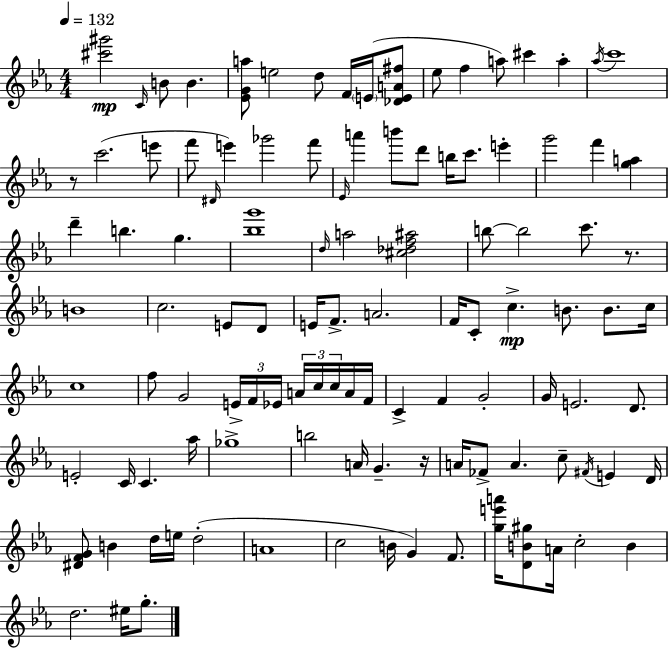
X:1
T:
M:4/4
L:1/8
Q:1/4=132
K:Eb
!mp![^c'^g']4 {=C/2} =B =B3 | [EG=a] =e4 d F/2 (=E/2 [_D=E=A^f] | e f2 =a) ^c'2 .=a2 | {/a/2} c'8 |
z (c'6 =e' | f' {^D/2} =e'2) _g'4 f' | {E/2} =a'2 =b' d' =b/2 c'3/2 .=e'2 | g'4 f'2 [g=a]2 |
!tenuto!d'2 =b3 g3 | [bg']8 | {d/2} =a4 [^c_df^a]4 | =b- =b4 c'3/2 z3/2 |
=B8 | c6 =E D | =E/2 !accent!F3/2 =A6 | F/2 .C !mp!!accent!c3 =B3/2 =B3/2 c/2 |
c8 | f G4 (3!accent!=E/2 F/2 _E/2 (3=A/2 c/2 c/2 =A/2 F/2 | !accent!C2 F2 .G4 | G/2 =E6 D3/2 |
.=E4 C/2 C3 a/2 | !accent!_g8 | =b4 =A/2 !tenuto!G3 z/2 | =A/2 !accent!_F =A3 !tenuto!c {/^F/2} =E2 D/2 |
[^DFG] =B2 =d/2 =e/2 (.=d4 | =A8 | c4 =B/2 G2) F3/2 | [g=e'=a']/2 [D=B^g] =A/2 .c4 =B2 |
d6 ^e/2 .g3/2 |]